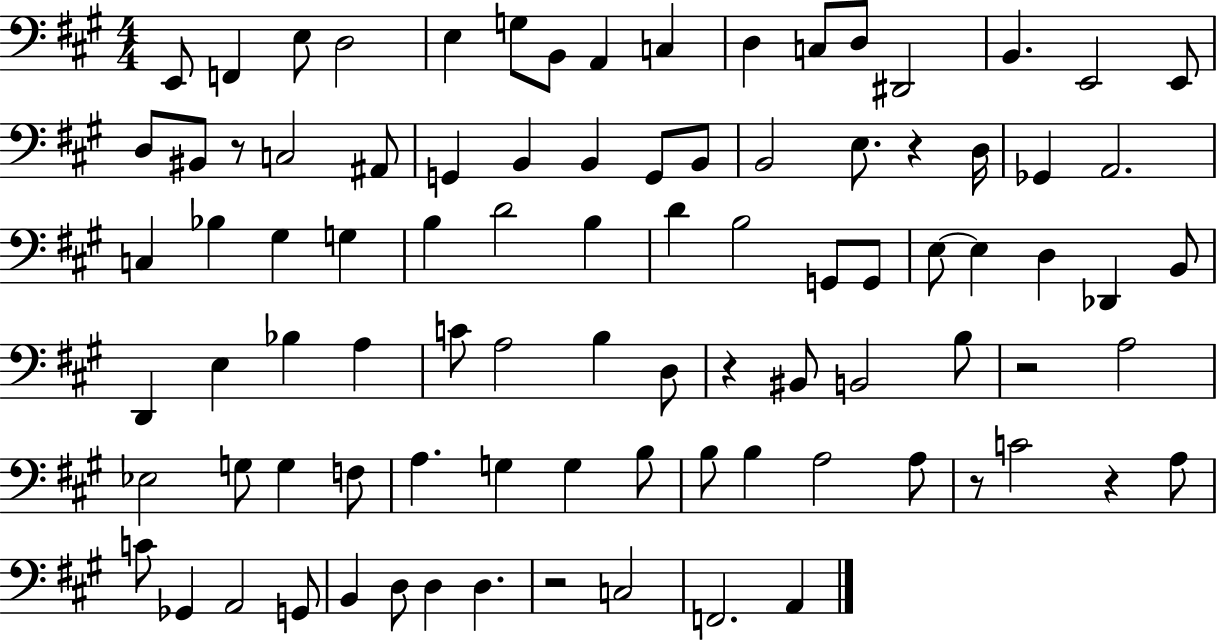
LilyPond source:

{
  \clef bass
  \numericTimeSignature
  \time 4/4
  \key a \major
  e,8 f,4 e8 d2 | e4 g8 b,8 a,4 c4 | d4 c8 d8 dis,2 | b,4. e,2 e,8 | \break d8 bis,8 r8 c2 ais,8 | g,4 b,4 b,4 g,8 b,8 | b,2 e8. r4 d16 | ges,4 a,2. | \break c4 bes4 gis4 g4 | b4 d'2 b4 | d'4 b2 g,8 g,8 | e8~ e4 d4 des,4 b,8 | \break d,4 e4 bes4 a4 | c'8 a2 b4 d8 | r4 bis,8 b,2 b8 | r2 a2 | \break ees2 g8 g4 f8 | a4. g4 g4 b8 | b8 b4 a2 a8 | r8 c'2 r4 a8 | \break c'8 ges,4 a,2 g,8 | b,4 d8 d4 d4. | r2 c2 | f,2. a,4 | \break \bar "|."
}